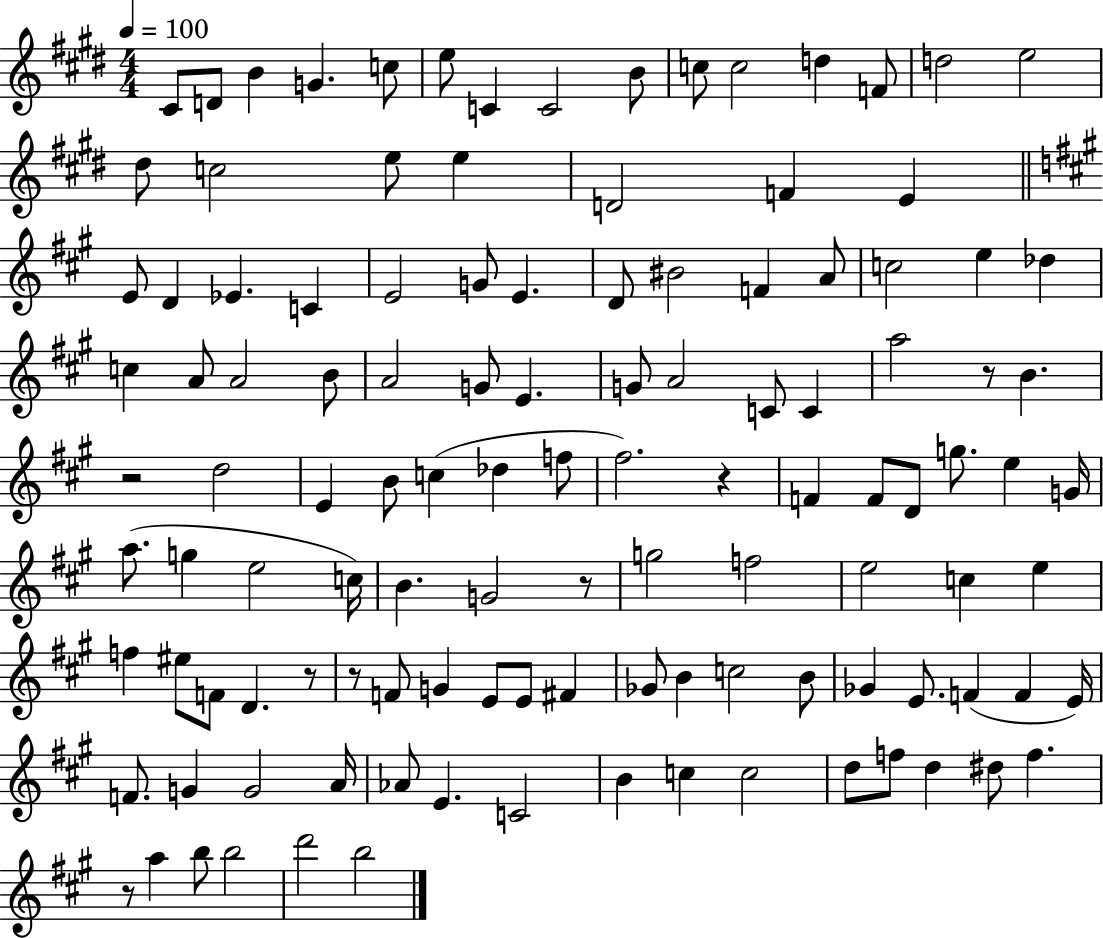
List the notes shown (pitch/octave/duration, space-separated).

C#4/e D4/e B4/q G4/q. C5/e E5/e C4/q C4/h B4/e C5/e C5/h D5/q F4/e D5/h E5/h D#5/e C5/h E5/e E5/q D4/h F4/q E4/q E4/e D4/q Eb4/q. C4/q E4/h G4/e E4/q. D4/e B#4/h F4/q A4/e C5/h E5/q Db5/q C5/q A4/e A4/h B4/e A4/h G4/e E4/q. G4/e A4/h C4/e C4/q A5/h R/e B4/q. R/h D5/h E4/q B4/e C5/q Db5/q F5/e F#5/h. R/q F4/q F4/e D4/e G5/e. E5/q G4/s A5/e. G5/q E5/h C5/s B4/q. G4/h R/e G5/h F5/h E5/h C5/q E5/q F5/q E#5/e F4/e D4/q. R/e R/e F4/e G4/q E4/e E4/e F#4/q Gb4/e B4/q C5/h B4/e Gb4/q E4/e. F4/q F4/q E4/s F4/e. G4/q G4/h A4/s Ab4/e E4/q. C4/h B4/q C5/q C5/h D5/e F5/e D5/q D#5/e F5/q. R/e A5/q B5/e B5/h D6/h B5/h